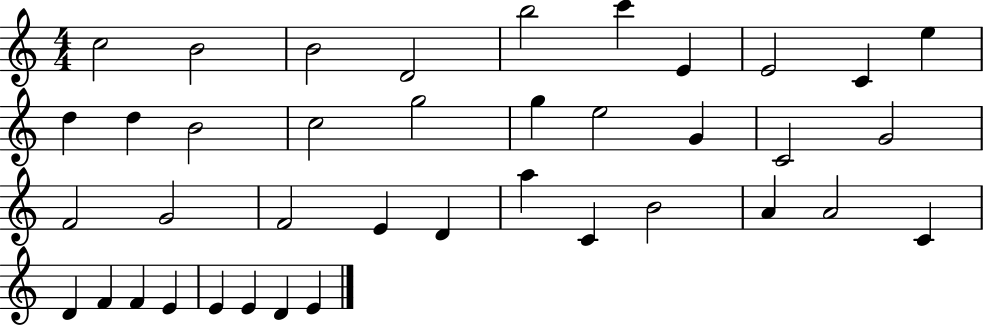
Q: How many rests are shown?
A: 0